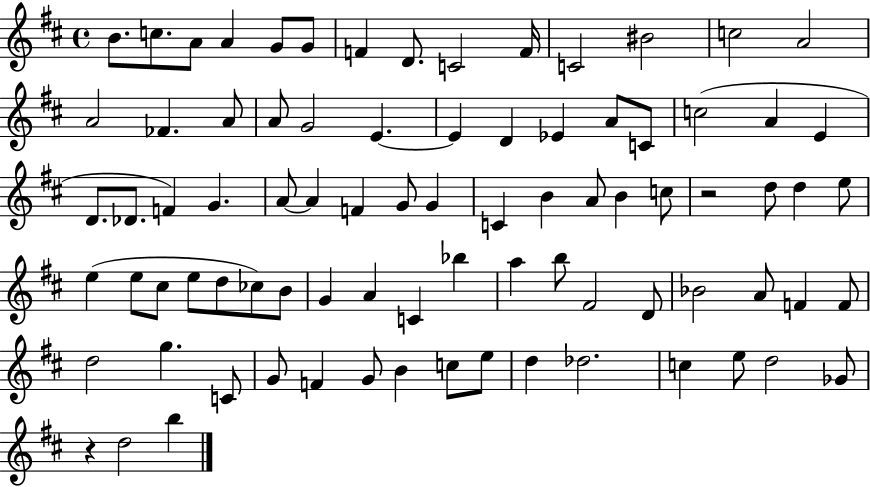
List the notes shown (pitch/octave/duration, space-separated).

B4/e. C5/e. A4/e A4/q G4/e G4/e F4/q D4/e. C4/h F4/s C4/h B#4/h C5/h A4/h A4/h Fb4/q. A4/e A4/e G4/h E4/q. E4/q D4/q Eb4/q A4/e C4/e C5/h A4/q E4/q D4/e. Db4/e. F4/q G4/q. A4/e A4/q F4/q G4/e G4/q C4/q B4/q A4/e B4/q C5/e R/h D5/e D5/q E5/e E5/q E5/e C#5/e E5/e D5/e Cb5/e B4/e G4/q A4/q C4/q Bb5/q A5/q B5/e F#4/h D4/e Bb4/h A4/e F4/q F4/e D5/h G5/q. C4/e G4/e F4/q G4/e B4/q C5/e E5/e D5/q Db5/h. C5/q E5/e D5/h Gb4/e R/q D5/h B5/q